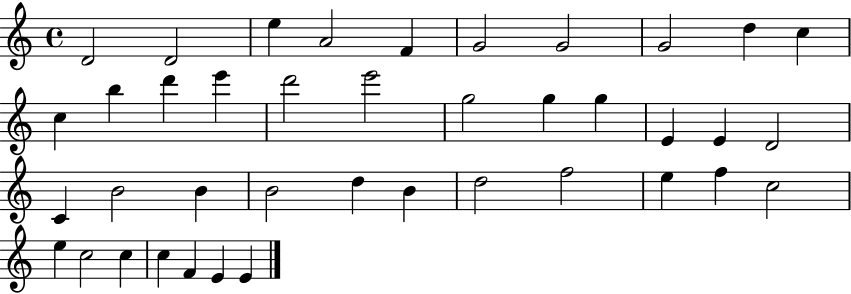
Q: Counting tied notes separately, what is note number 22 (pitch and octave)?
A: D4